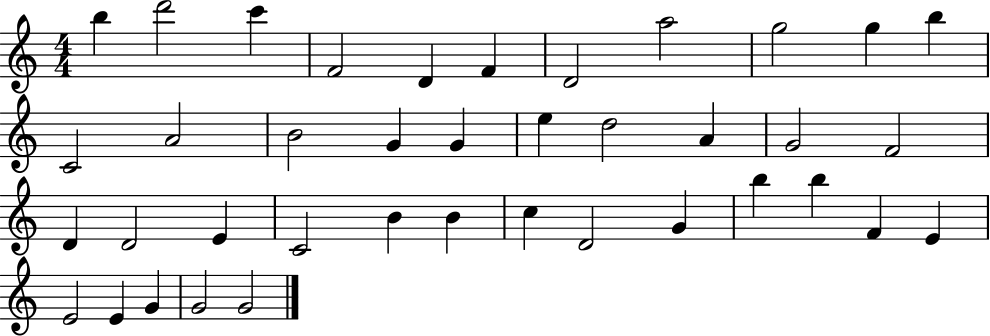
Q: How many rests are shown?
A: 0